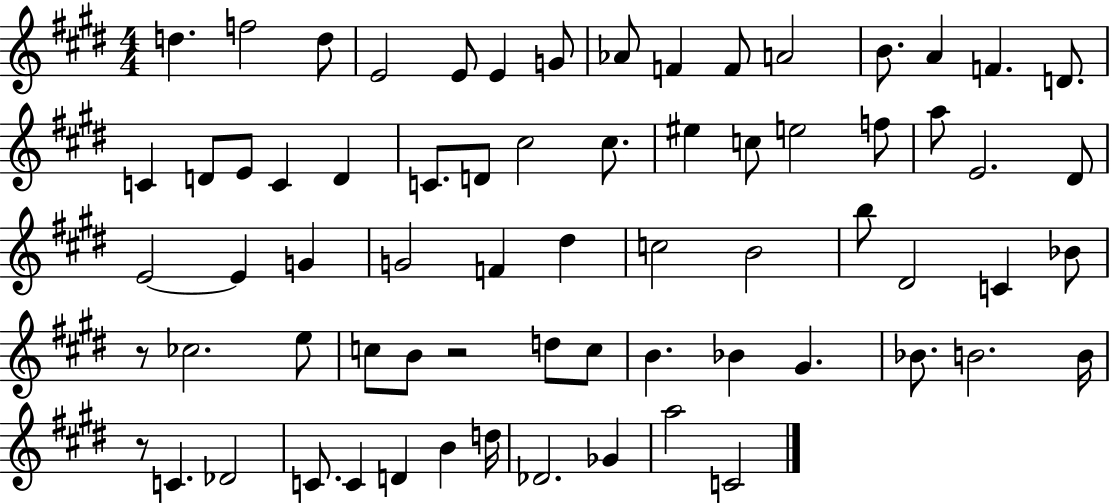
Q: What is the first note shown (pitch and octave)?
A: D5